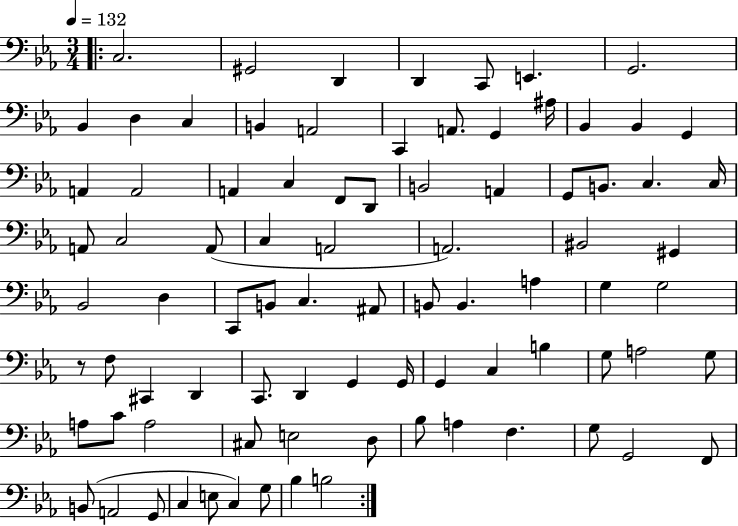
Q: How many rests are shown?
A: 1